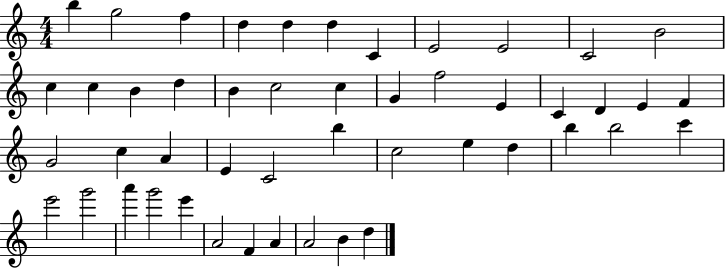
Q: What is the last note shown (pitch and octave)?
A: D5